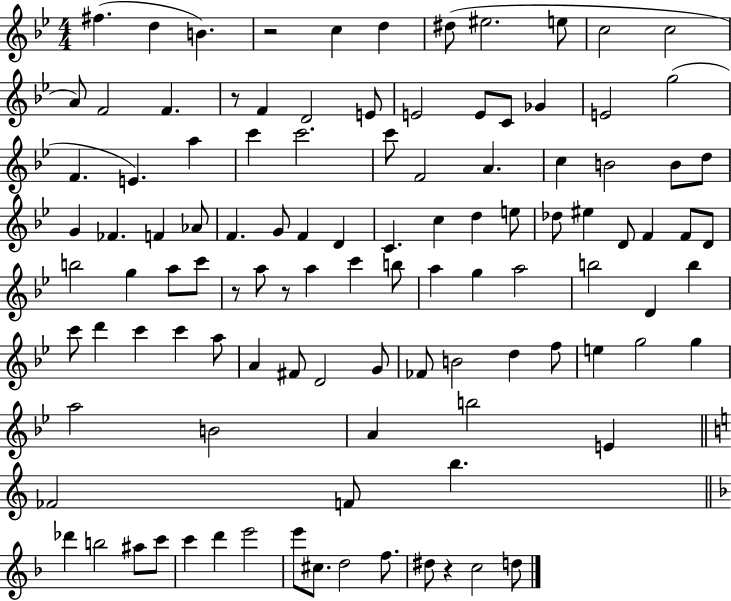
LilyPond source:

{
  \clef treble
  \numericTimeSignature
  \time 4/4
  \key bes \major
  fis''4.( d''4 b'4.) | r2 c''4 d''4 | dis''8( eis''2. e''8 | c''2 c''2 | \break a'8) f'2 f'4. | r8 f'4 d'2 e'8 | e'2 e'8 c'8 ges'4 | e'2 g''2( | \break f'4. e'4.) a''4 | c'''4 c'''2. | c'''8 f'2 a'4. | c''4 b'2 b'8 d''8 | \break g'4 fes'4. f'4 aes'8 | f'4. g'8 f'4 d'4 | c'4. c''4 d''4 e''8 | des''8 eis''4 d'8 f'4 f'8 d'8 | \break b''2 g''4 a''8 c'''8 | r8 a''8 r8 a''4 c'''4 b''8 | a''4 g''4 a''2 | b''2 d'4 b''4 | \break c'''8 d'''4 c'''4 c'''4 a''8 | a'4 fis'8 d'2 g'8 | fes'8 b'2 d''4 f''8 | e''4 g''2 g''4 | \break a''2 b'2 | a'4 b''2 e'4 | \bar "||" \break \key a \minor fes'2 f'8 b''4. | \bar "||" \break \key d \minor des'''4 b''2 ais''8 c'''8 | c'''4 d'''4 e'''2 | e'''8 cis''8. d''2 f''8. | dis''8 r4 c''2 d''8 | \break \bar "|."
}